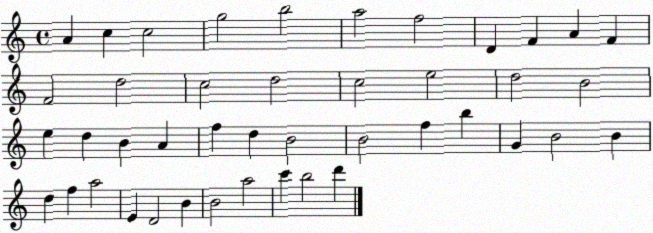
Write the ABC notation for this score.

X:1
T:
M:C
L:1/8
K:C
A2 c2 c4 | g4 b4 | a4 f4 | D2 F2 A2 F2 |
F4 d4 | c4 d4 | c4 e4 | d4 B4 |
e2 d2 B2 A2 | f2 d2 B4 | B4 f2 b2 | G2 B4 B2 |
d2 f2 a4 | E2 D4 B2 | B4 a4 | c'2 b4 d'2 |]